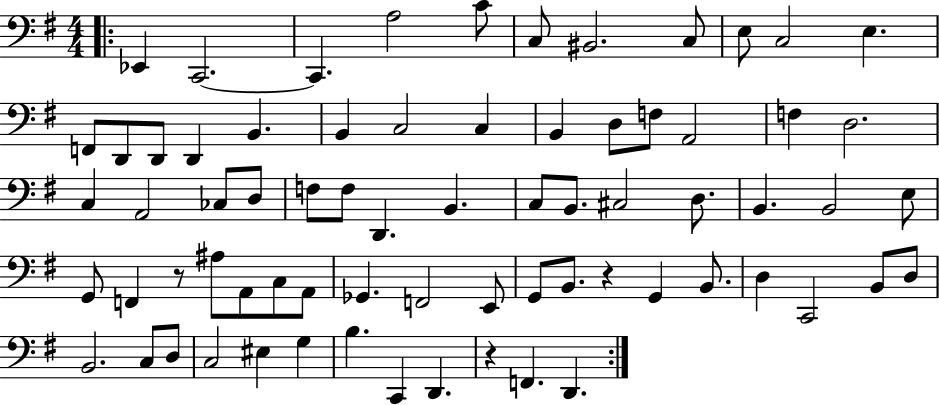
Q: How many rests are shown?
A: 3